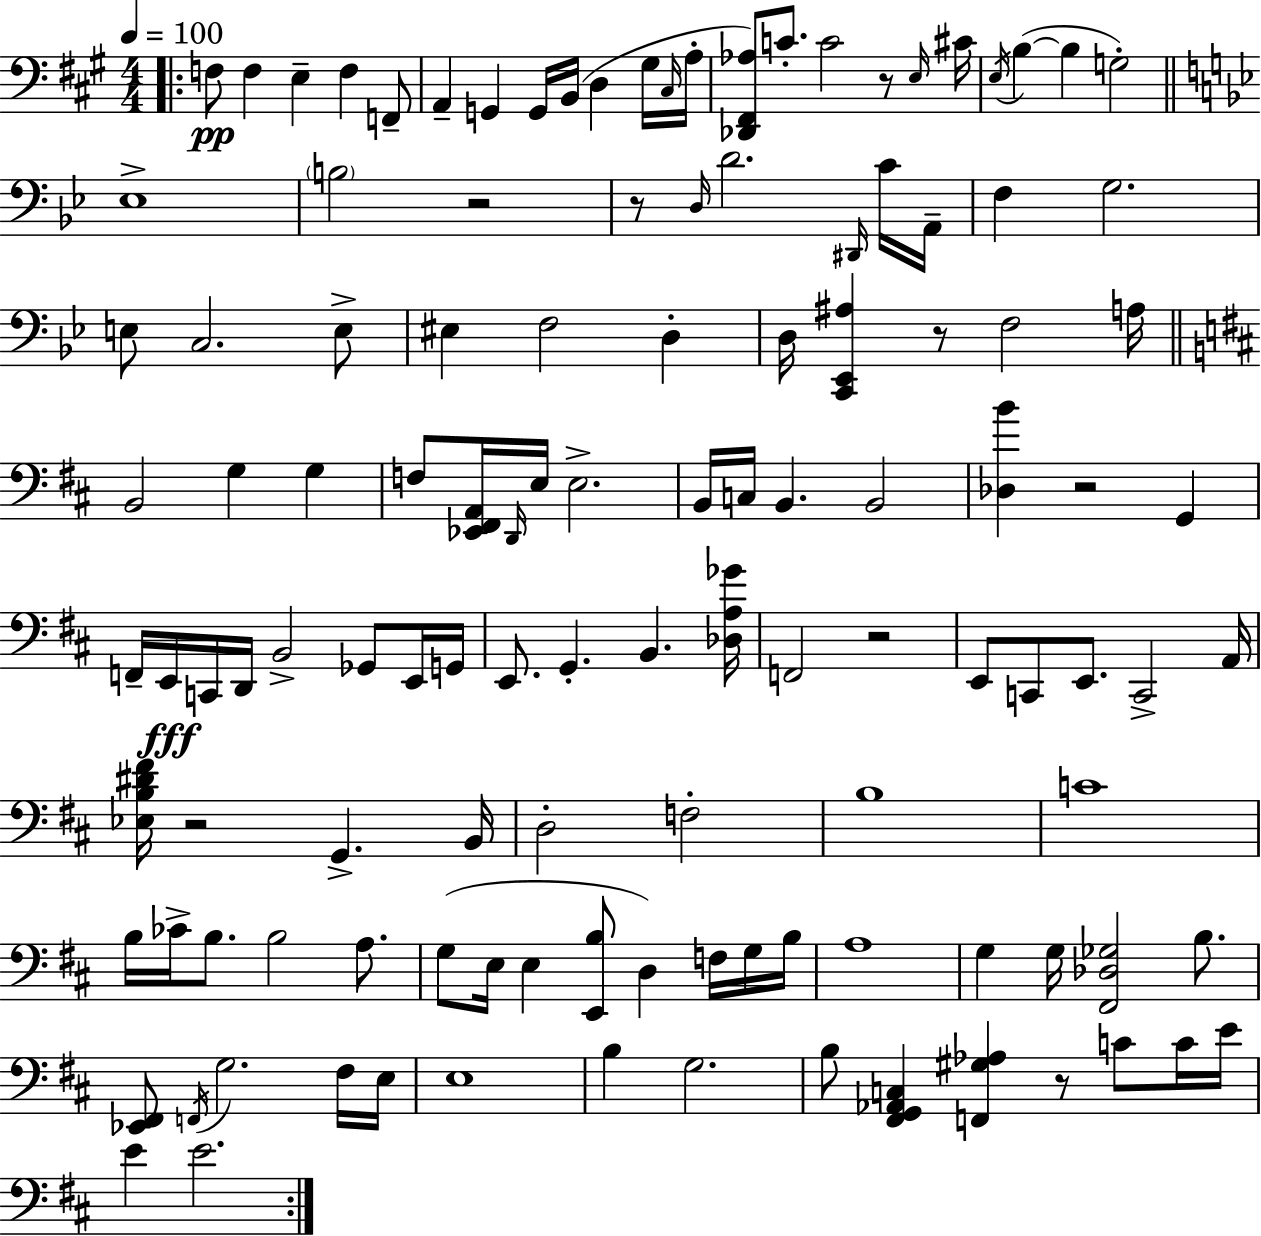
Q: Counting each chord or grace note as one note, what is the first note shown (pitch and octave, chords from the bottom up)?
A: F3